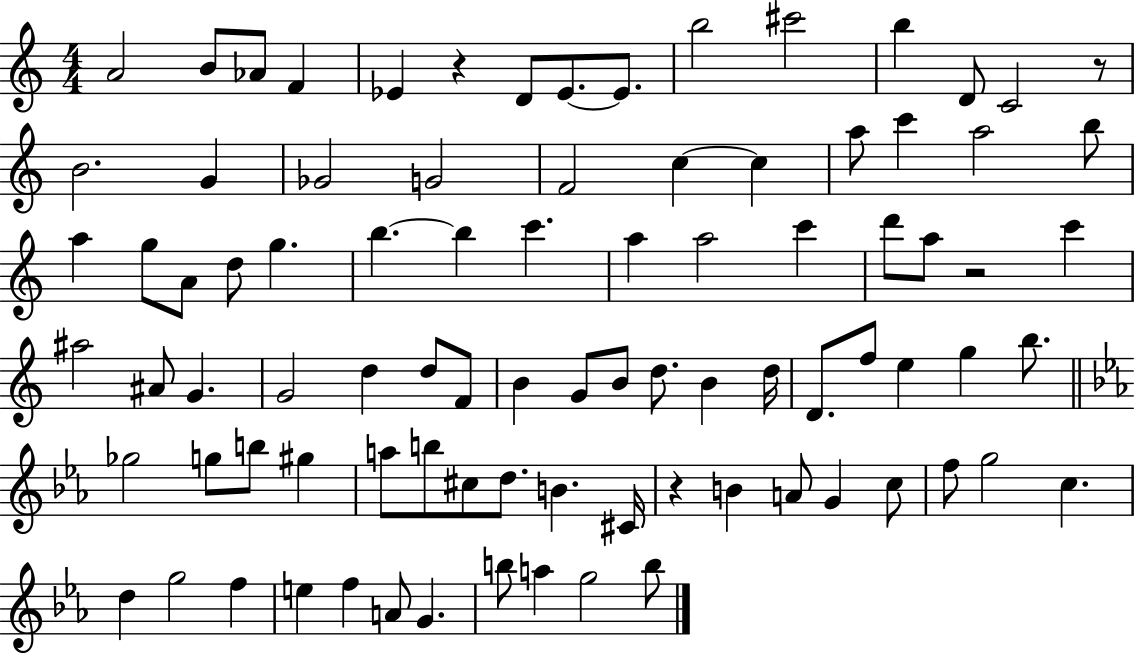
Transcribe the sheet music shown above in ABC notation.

X:1
T:
M:4/4
L:1/8
K:C
A4 B _A F2 | _E2 z2 D _E3/2- _E3/2 | b4 ^c'4 | b2 D C4 z |
B6 G2 | _G4 =G4 | F4 c2- c2 | a c'2 a4 b |
a2 g A d g3 | b3- b2 c'3 | a2 a4 c'2 | d' a z4 c'2 |
^a4 ^A G3 | G4 d2 d F | B2 G B d3/2 B2 d/2 | D3/2 f e2 g2 b3/2 ||
K:Cm
_g4 =g =b ^g2 | =a =b ^c d3/2 =B3 ^C/2 | z2 =B2 =A G2 c | f g4 c3 |
d2 g4 f2 | =e2 f2 =A G3 | =b =a2 g4 =b |]